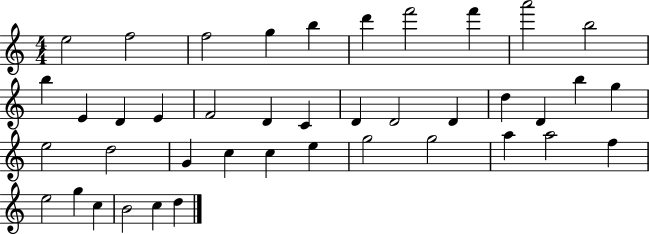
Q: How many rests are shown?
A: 0